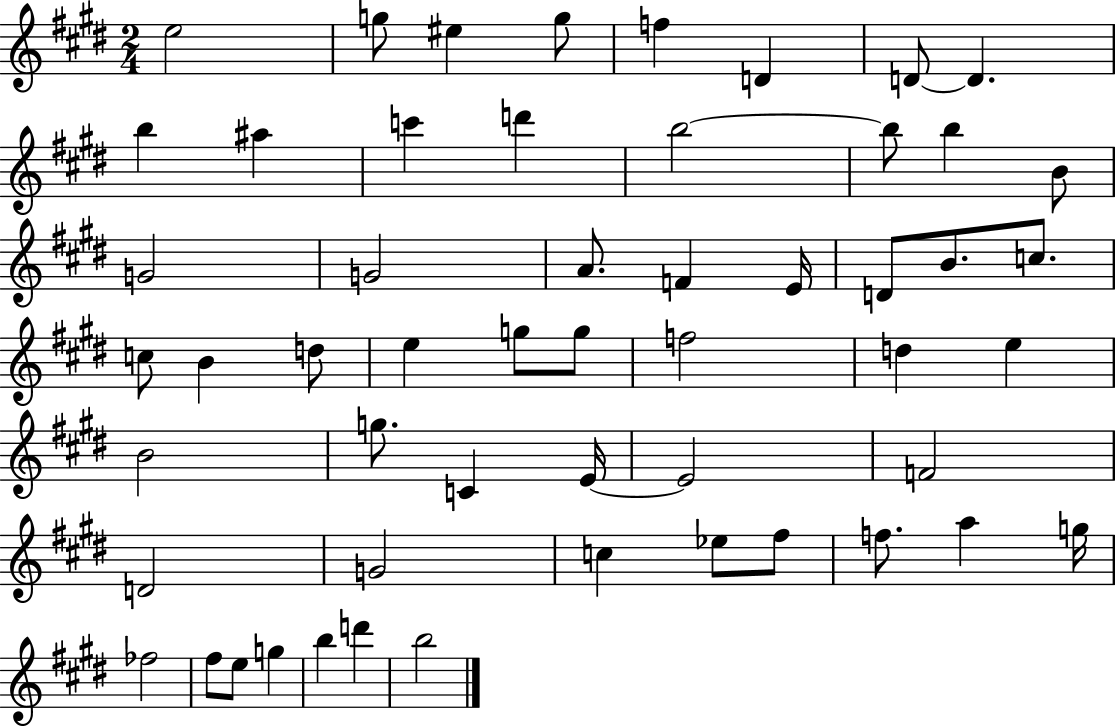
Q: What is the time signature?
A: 2/4